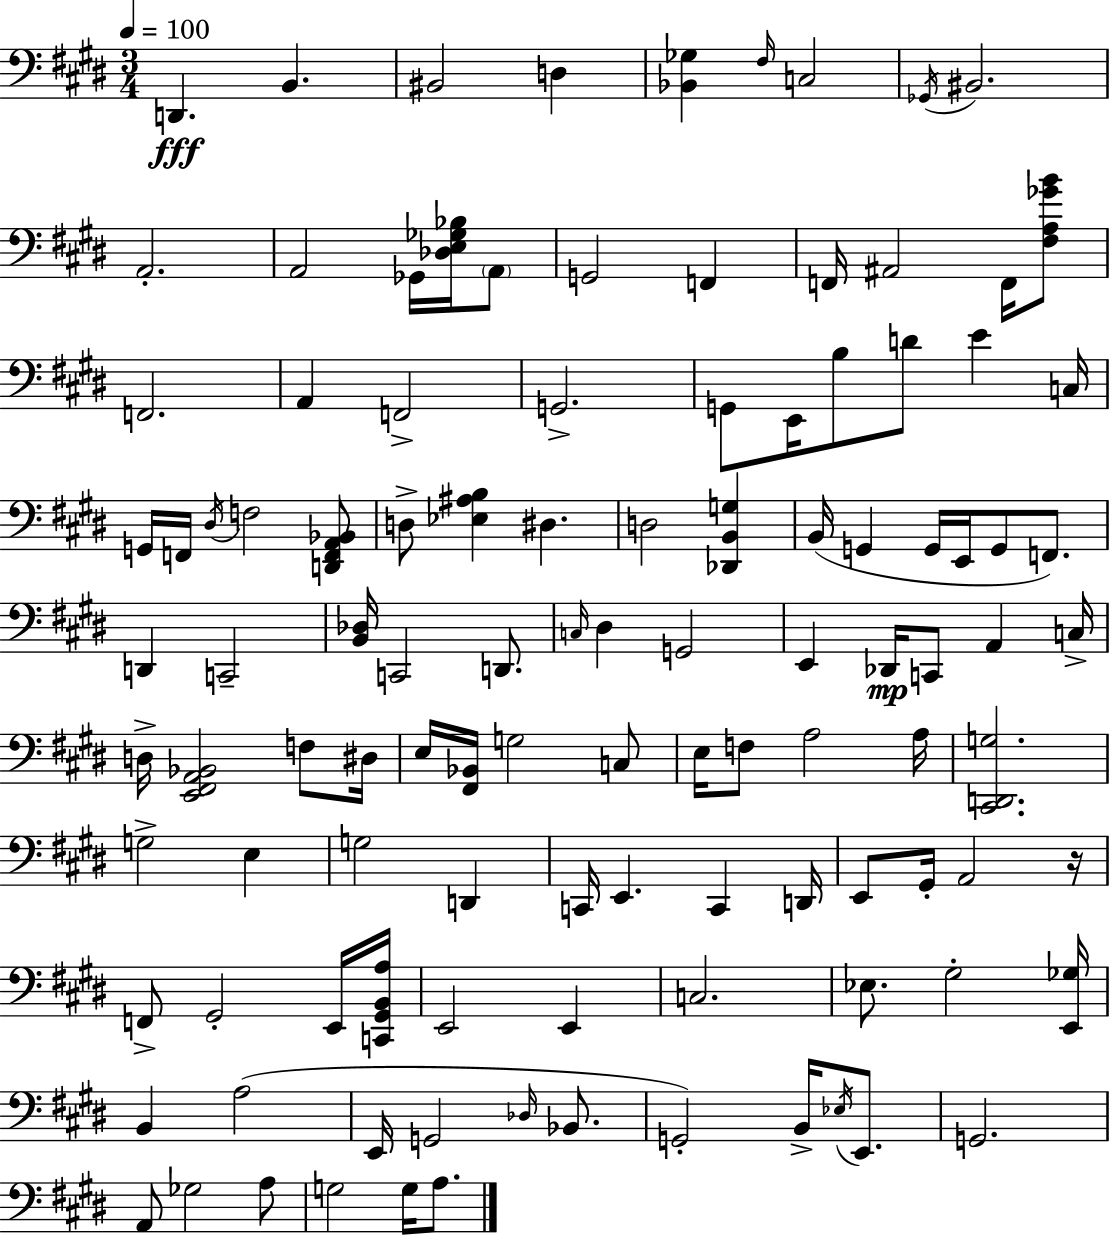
D2/q. B2/q. B#2/h D3/q [Bb2,Gb3]/q {F#3/s} C3/h {Gb2/s} B#2/h. A2/h. A2/h Gb2/s [Db3,E3,Gb3,Bb3]/s A2/e G2/h F2/q F2/s A#2/h F2/s [F#3,A3,Gb4,B4]/e F2/h. A2/q F2/h G2/h. G2/e E2/s B3/e D4/e E4/q C3/s G2/s F2/s {D#3/s} F3/h [D2,F2,A2,Bb2]/e D3/e [Eb3,A#3,B3]/q D#3/q. D3/h [Db2,B2,G3]/q B2/s G2/q G2/s E2/s G2/e F2/e. D2/q C2/h [B2,Db3]/s C2/h D2/e. {C3/s} D#3/q G2/h E2/q Db2/s C2/e A2/q C3/s D3/s [E2,F#2,A2,Bb2]/h F3/e D#3/s E3/s [F#2,Bb2]/s G3/h C3/e E3/s F3/e A3/h A3/s [C#2,D2,G3]/h. G3/h E3/q G3/h D2/q C2/s E2/q. C2/q D2/s E2/e G#2/s A2/h R/s F2/e G#2/h E2/s [C2,G#2,B2,A3]/s E2/h E2/q C3/h. Eb3/e. G#3/h [E2,Gb3]/s B2/q A3/h E2/s G2/h {Db3/s} Bb2/e. G2/h B2/s {Eb3/s} E2/e. G2/h. A2/e Gb3/h A3/e G3/h G3/s A3/e.